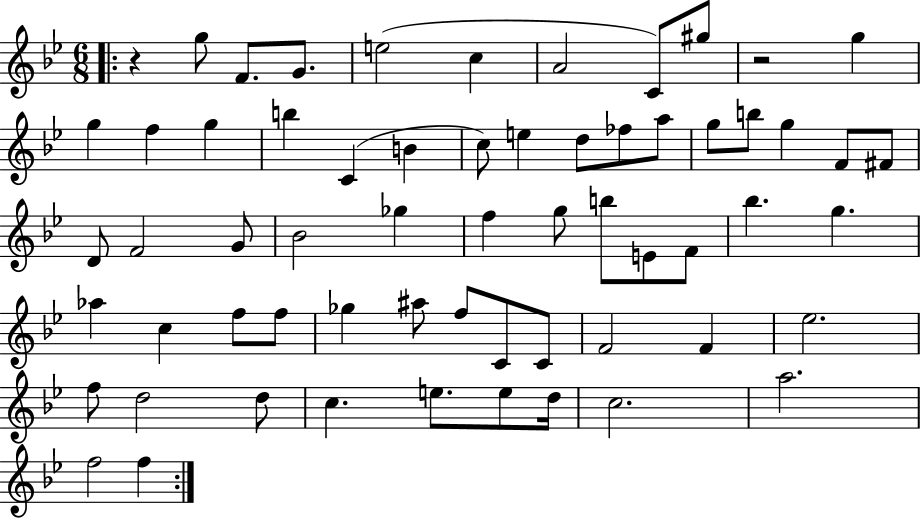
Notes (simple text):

R/q G5/e F4/e. G4/e. E5/h C5/q A4/h C4/e G#5/e R/h G5/q G5/q F5/q G5/q B5/q C4/q B4/q C5/e E5/q D5/e Fb5/e A5/e G5/e B5/e G5/q F4/e F#4/e D4/e F4/h G4/e Bb4/h Gb5/q F5/q G5/e B5/e E4/e F4/e Bb5/q. G5/q. Ab5/q C5/q F5/e F5/e Gb5/q A#5/e F5/e C4/e C4/e F4/h F4/q Eb5/h. F5/e D5/h D5/e C5/q. E5/e. E5/e D5/s C5/h. A5/h. F5/h F5/q